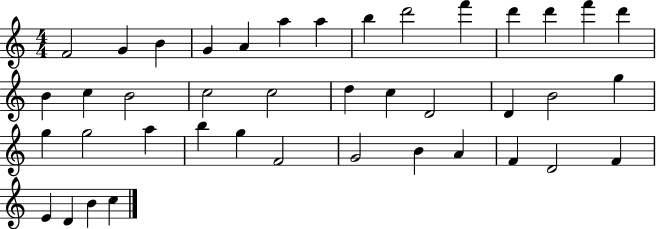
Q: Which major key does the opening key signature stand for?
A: C major